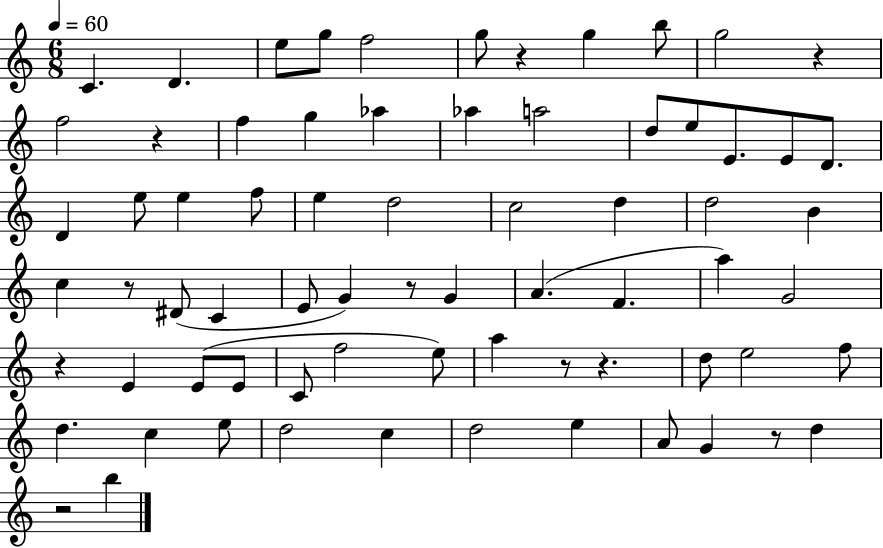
X:1
T:
M:6/8
L:1/8
Q:1/4=60
K:C
C3 D3 | e g f4 | g z2 g2 b | g4 z2 |
f4 z2 | f2 g2 _a2 | _a2 =a4 | d e E3/2 E D3/2 |
D2 e e2 f | e2 d4 | c4 d2 | d4 B2 |
c2 z (^D C2 | E G2) z G2 | (A3 F3 | a2) G4 |
z2 E2 (E E | C f4 e) | a2 z z3 | d e4 f |
d3 c2 e | d4 c2 | d4 e2 | A G2 z d2 |
z4 b2 |]